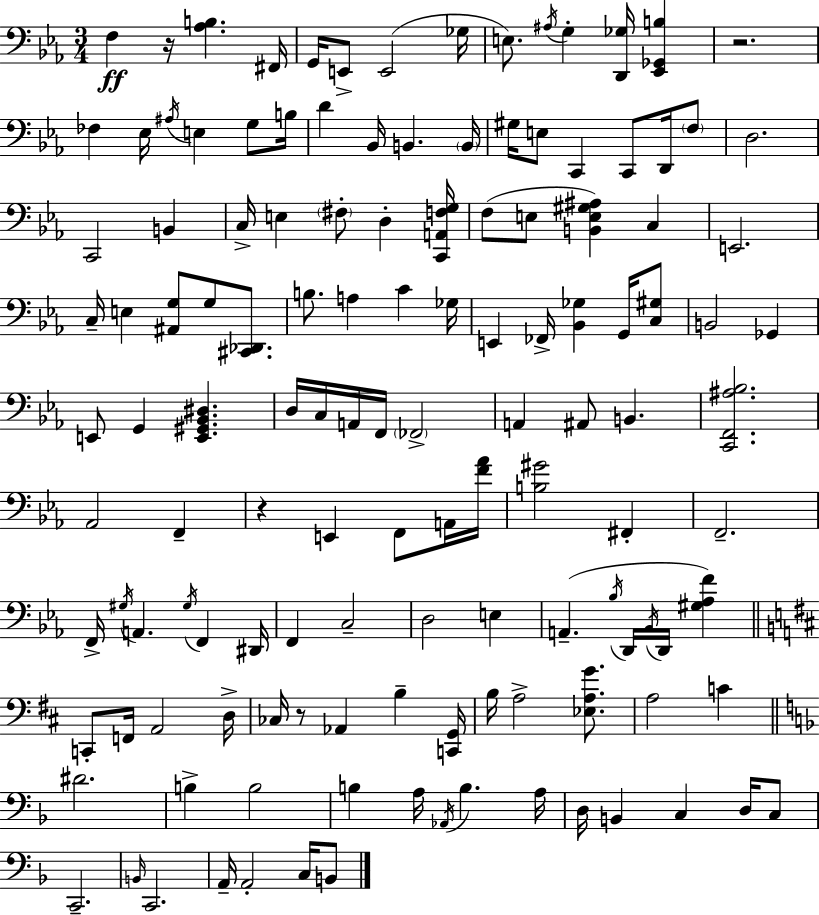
X:1
T:
M:3/4
L:1/8
K:Eb clef=bass
!ff!F,2 z/2 [A,=B,]3 ^F,,/2 | G,,/2 !accent!=E,, (=E,,4 _G,/2 | =E,3/2) {/^A,/2} .G,2 [D,,_G,]/2 [_E,,_G,,=B,]2 | z6 |
_F,2 E,/2 {/^A,/2} =E,2 G, =B,/2 | D2 B,,/2 =B,,3 =B,,/2 | ^G,/2 =E, C,,2 C,, D,,/2 F, | D,6 |
C,,4 =B,,2 | !accent!C,/2 =E,2 .^F, .D,2 [C,,=A,,=F,G,]/2 | (F, =E, [=B,,=E,^G,^A,]2) C,2 | =E,,6 |
!tenuto!C,/2 =E,2 [^A,,G,] G, [^C,,_D,,]3/2 | =B,3/2 =A,2 C2 _G,/2 | =E,,2 !accent!_F,,/2 [B,,_G,]2 =G,,/2 [C,^G,] | =B,,4 _G,,2 |
=E,, G,,2 [=E,,^G,,B,,^D,]3 | D,/2 C,/2 =A,,/2 F,,/2 !accent!_F,,4 | =A,,2 ^A,, =B,,3 | [C,,F,,^A,B,]6 |
A,,4 !tenuto!F,,2 | z2 =E,,2 F,, =A,,/2 [F_A]/2 | [=B,^G]4 .^F,,2 | !tenuto!F,,6 |
!accent!F,,/2 {/^G,/2} =A,,3 {/^G,/2} F,,2 ^D,,/2 | F,,2 !tenuto!C,4 | D,4 =E,2 | (!tenuto!=A,,3 {/B,/2} D,,/2 {/B,,/2} D,,/2 [^G,_A,F]2) ||
K:D clef=bass
.=C,, =F,,/2 A,,4 !accent!D,/2 | _C,/2 z _A,,2 !tenuto!B,2 [=C,,G,,]/2 | B,/2 !accent!A,4 [_E,A,G]3/2 | A,4 =C2 ||
K:F clef=bass
^D6 | !accent!=B,2 =B,4 | =B,2 A,/2 {/_A,,/2} =B,3 =A,/2 | D,/2 =B,,2 C,2 D,/2 C, |
!tenuto!C,,6 | {=B,,/2} C,,6 | !tenuto!A,,/2 .A,,4 C,/2 =B,, |]